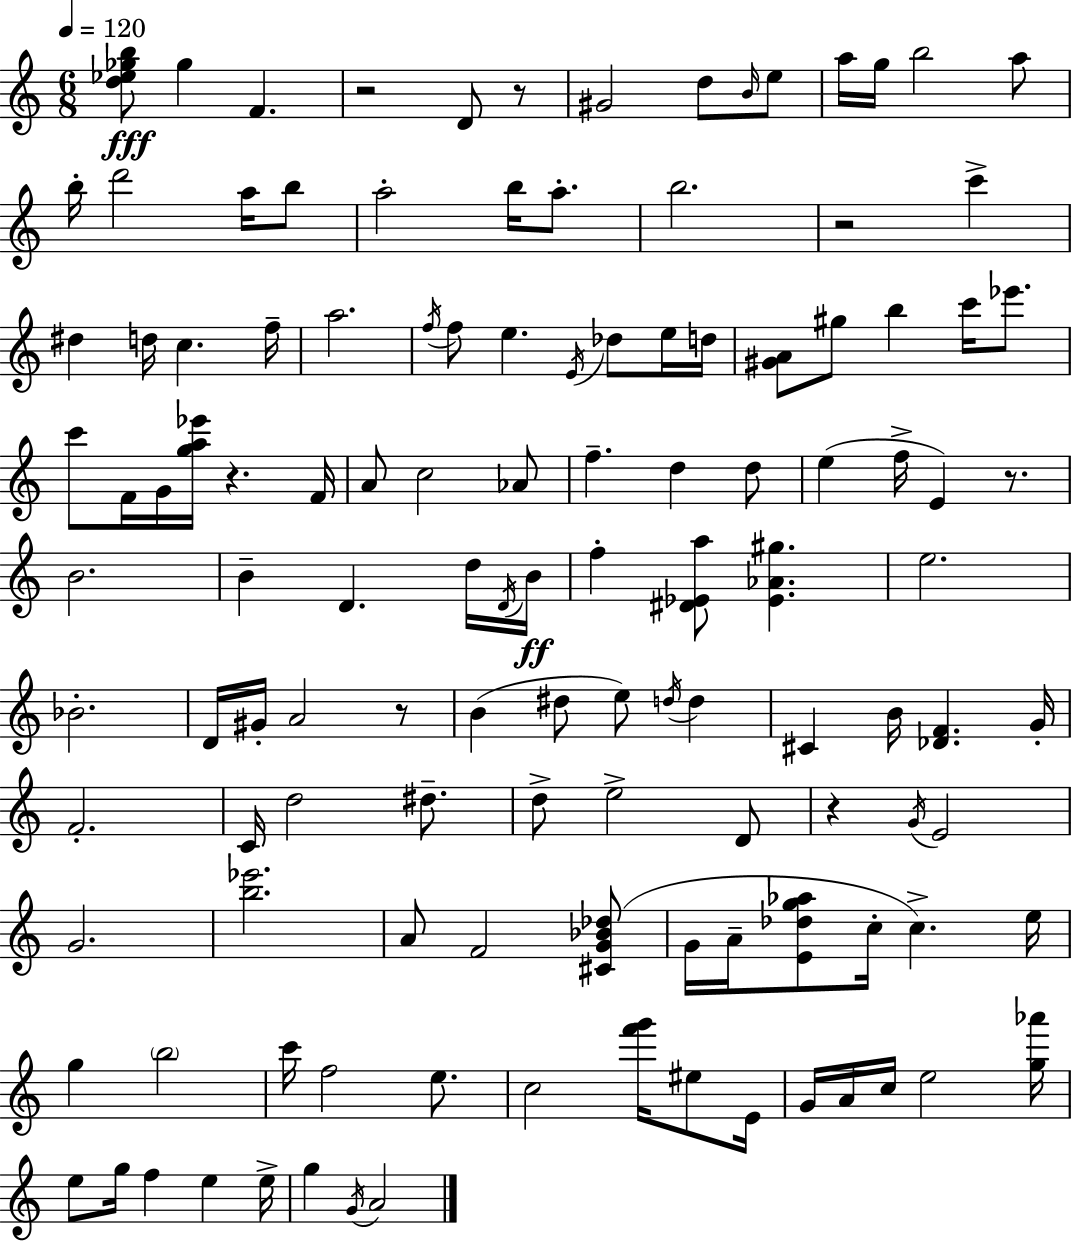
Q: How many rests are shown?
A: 7